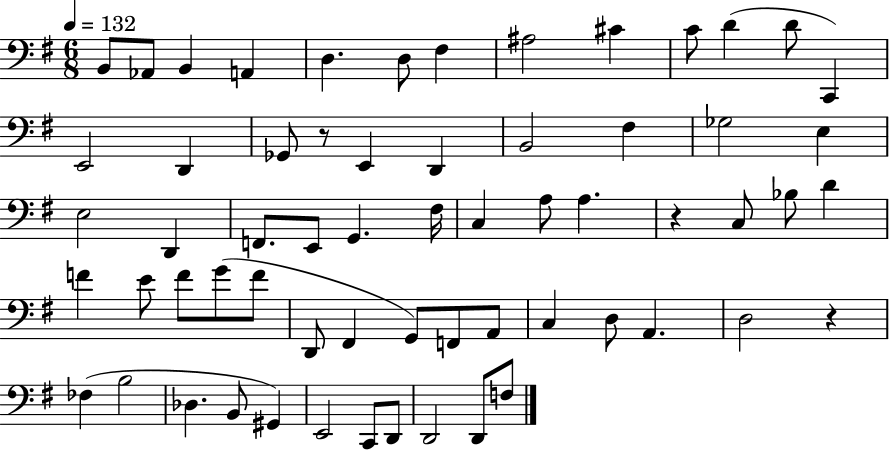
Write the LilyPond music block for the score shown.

{
  \clef bass
  \numericTimeSignature
  \time 6/8
  \key g \major
  \tempo 4 = 132
  b,8 aes,8 b,4 a,4 | d4. d8 fis4 | ais2 cis'4 | c'8 d'4( d'8 c,4) | \break e,2 d,4 | ges,8 r8 e,4 d,4 | b,2 fis4 | ges2 e4 | \break e2 d,4 | f,8. e,8 g,4. fis16 | c4 a8 a4. | r4 c8 bes8 d'4 | \break f'4 e'8 f'8 g'8( f'8 | d,8 fis,4 g,8) f,8 a,8 | c4 d8 a,4. | d2 r4 | \break fes4( b2 | des4. b,8 gis,4) | e,2 c,8 d,8 | d,2 d,8 f8 | \break \bar "|."
}